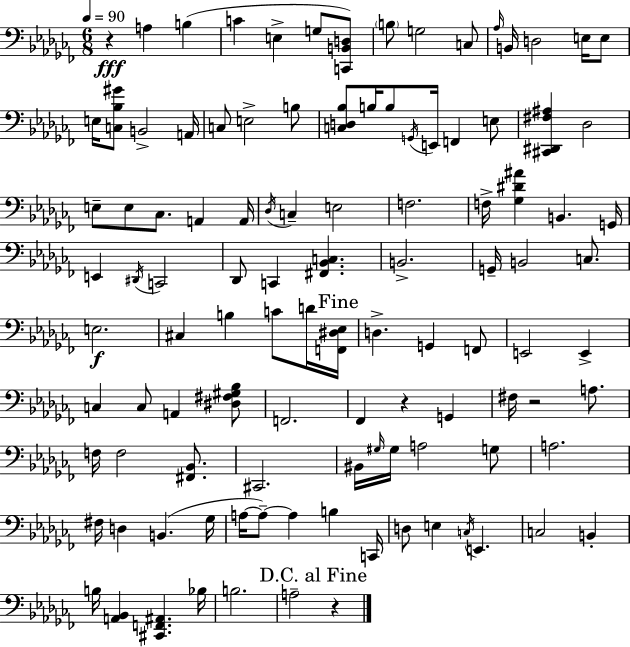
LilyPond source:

{
  \clef bass
  \numericTimeSignature
  \time 6/8
  \key aes \minor
  \tempo 4 = 90
  r4\fff a4 b4( | c'4 e4-> g8 <c, b, d>8) | \parenthesize b8 g2 c8 | \grace { aes16 } b,16 d2 e16 e8 | \break e16 <c bes gis'>8 b,2-> a,16 | c8 e2-> b8 | <c d bes>8 b16 b8 \acciaccatura { g,16 } e,16 f,4 e8 | <cis, dis, fis ais>4 des2 | \break e8-- e8 ces8. a,4 a,16 | \acciaccatura { des16 } c4-- e2 | f2. | f16-> <ges dis' ais'>4 b,4. g,16 | \break e,4 \acciaccatura { dis,16 } c,2 | des,8 c,4 <fis, bes, c>4. | b,2.-> | g,16-- b,2 c8. | \break e2.\f | cis4 b4 c'8 d'16 <f, dis ees>16 | \once \override Score.RehearsalMark.break-visibility = #begin-of-line-invisible \once \override Score.RehearsalMark.self-alignment-X = #RIGHT \mark "Fine" d4.-> g,4 f,8 | e,2 e,4-> | \break c4 c8 a,4 <dis fis gis bes>8 | f,2. | fes,4 r4 g,4 | fis16 r2 a8. | \break f16 f2 <fis, bes,>8. | cis,2. | bis,16 \grace { gis16 } gis16 a2 g8 | a2. | \break fis16 d4 b,4.( ges16 | a16~ a8--~) a4 b4 c,16 | d8 e4 \acciaccatura { c16 } e,4. | c2 b,4-. | \break b16 <a, bes,>4 <cis, f, ais,>4. bes16 | b2. | a2-- r4 | \once \override Score.RehearsalMark.break-visibility = #begin-of-line-invisible \once \override Score.RehearsalMark.self-alignment-X = #RIGHT \mark "D.C. al Fine" \bar "|."
}